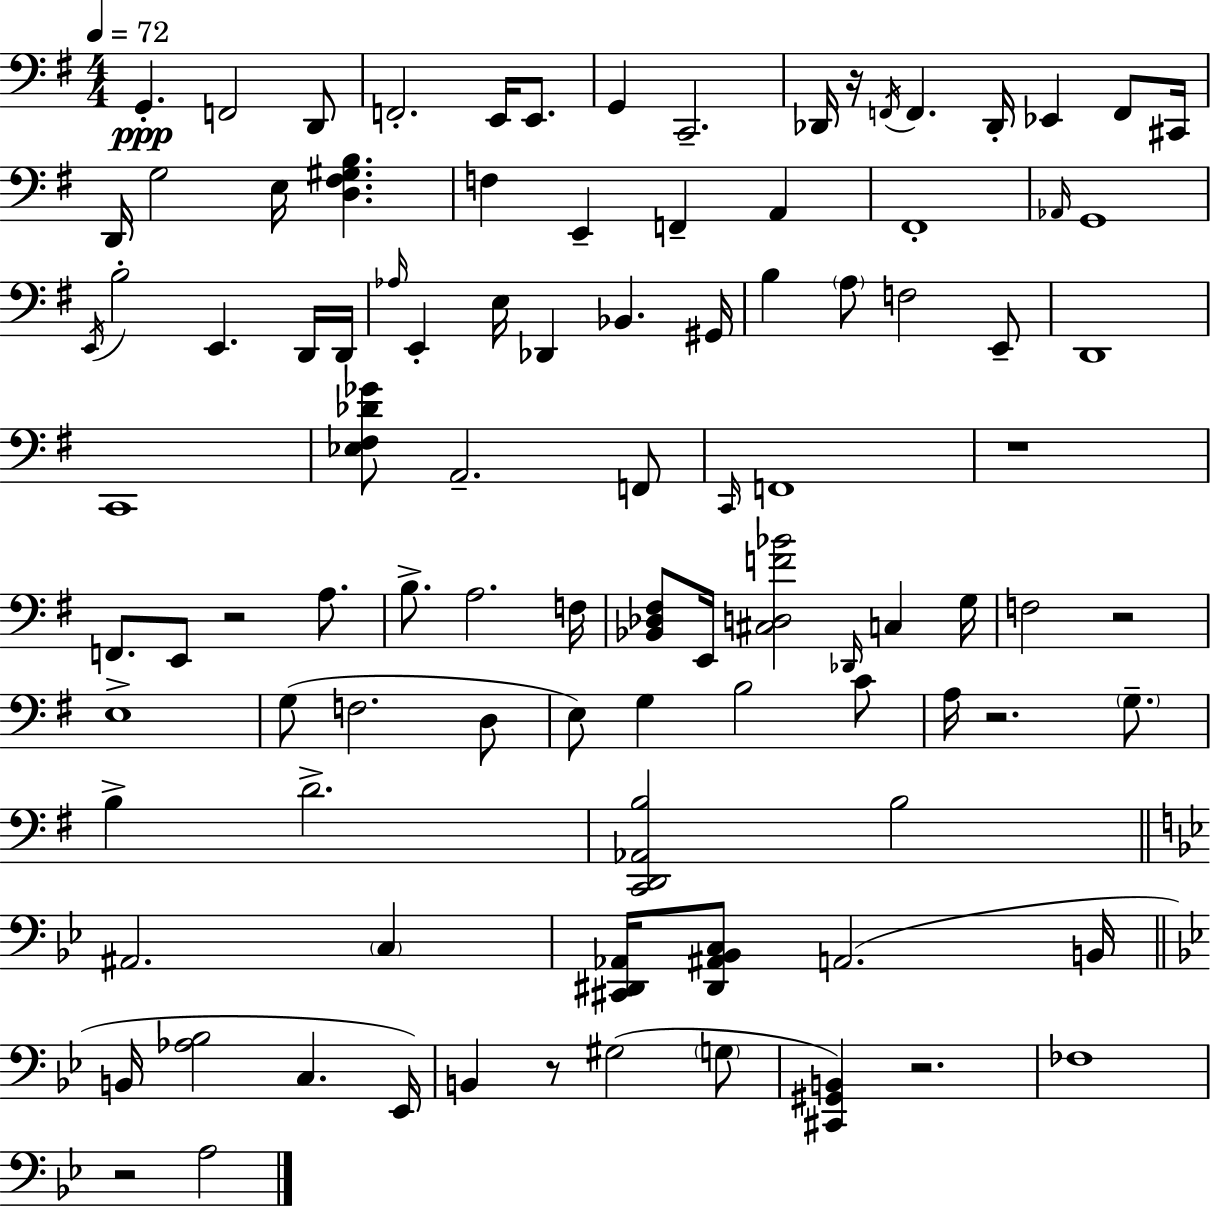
X:1
T:
M:4/4
L:1/8
Q:1/4=72
K:G clef=bass
!ppp!.G,,3 =F,,4 D,, | .=F,,6 E,,/2 E,,3/2 | G,,2 !tenuto!C,,6 | _D,,/2 z/2 {/=F,,/2} =F,,3 ._D,,/2 _E,,2 =F,, ^C,,/2 |
D,,/2 G,4 E,/2 [D,F,^G,B,]3 | =F,2 !tenuto!E,,2 !tenuto!=F,,2 A,,2 | .F,,8 | {_A,,/2} G,,8 |
{/E,,/2} .B,4 E,,3 D,,/2 D,,/2 | {_A,/2} .E,,2 E,/2 _D,,2 _B,,3 ^G,,/2 | B,2 A, =F,4 !tenuto!E,, | D,,8 |
C,,8 | [_E,F,_D_G] !tenuto!A,,6 =F,, | {C,,/2} =F,,8 | z8 |
=F,,3/2 E,, z4 A,3/2 | !accent!B,3/2 A,6 =F,/2 | [_B,,_D,F,] E,,/2 [^C,=D,=F_B]4 {_D,,/2} =C,2 G,/2 | =F,4 z4 |
!accent!E,8 | (G, =F,6 D, | E,) G,2 B,4 C | A,/2 z6 !tenuto!G,3/2 |
!accent!B,2 !accent!D6 | [C,,D,,_A,,B,]4 B,4 ||
K:Bb clef=bass
^A,,6 C,2 | [^C,,^D,,_A,,]/2 [^D,,^A,,B,,=C,] (=A,,6 =B,,/2 ||
K:Gm clef=bass
=B,,/2 [_A,_B,]4 C,3 E,,/2) | =B,,2 z (^G,4 =G, | [^C,,^G,,=B,,]2) z6 | _F,8 |
z4 A,4 |]